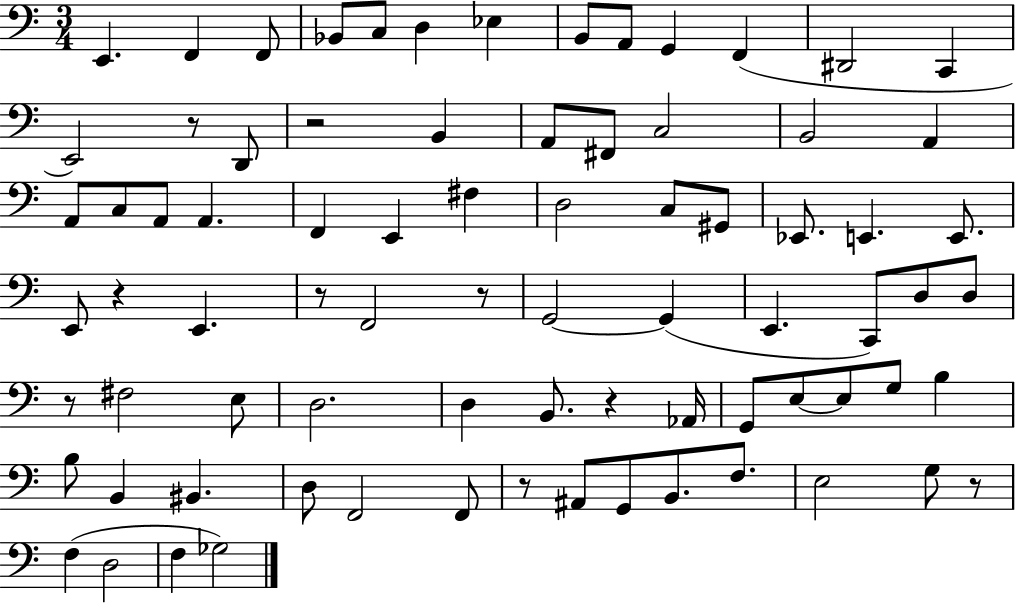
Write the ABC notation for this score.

X:1
T:
M:3/4
L:1/8
K:C clef=bass
E,,3 F,,2 F,, | _B,, C, D,2 _E,2 | B,, A,, G,,2 (F,,2 | ^D,,4 C,,2 |
E,,4) z D,, | z4 B,,2 | A,, ^F,, C,4 | B,,4 A,,2 |
A,, C, A,, A,,3 | F,,2 E,,2 ^F,2 | D,4 C, ^G,, | _E,,3/2 =E,,3 =E,,3/2 |
E,, z2 E,,3 | z F,,4 z | G,,4- (G,,2 | E,,3 C,,) D, D, |
z ^F,4 E, | D,6 | D,2 B,,3/2 z2 _A,,/2 | G,, E,- E, G, B,2 |
B, B,,2 ^B,,3 | D, F,,4 F,, | z ^A,, G,, B,,3/2 F,3/2 | E,4 G, z |
(F,2 D,4 | F,2 _G,4) |]